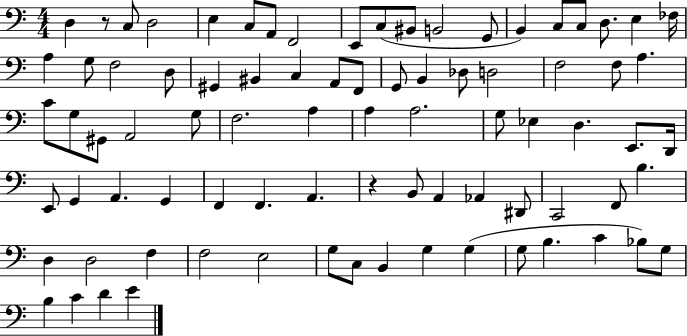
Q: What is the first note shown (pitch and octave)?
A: D3